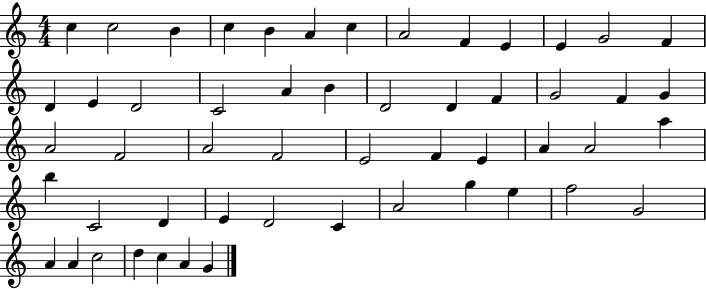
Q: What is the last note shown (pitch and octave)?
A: G4